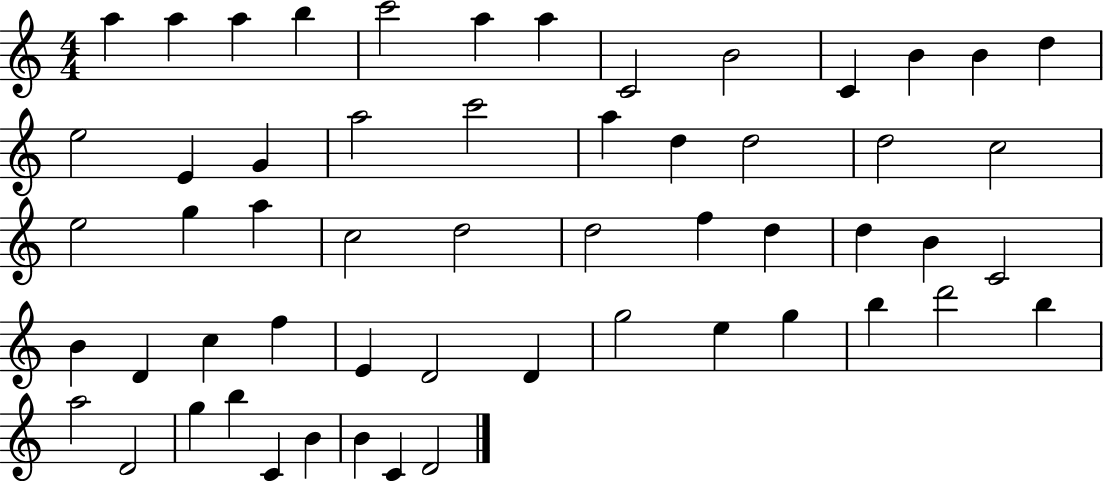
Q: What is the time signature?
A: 4/4